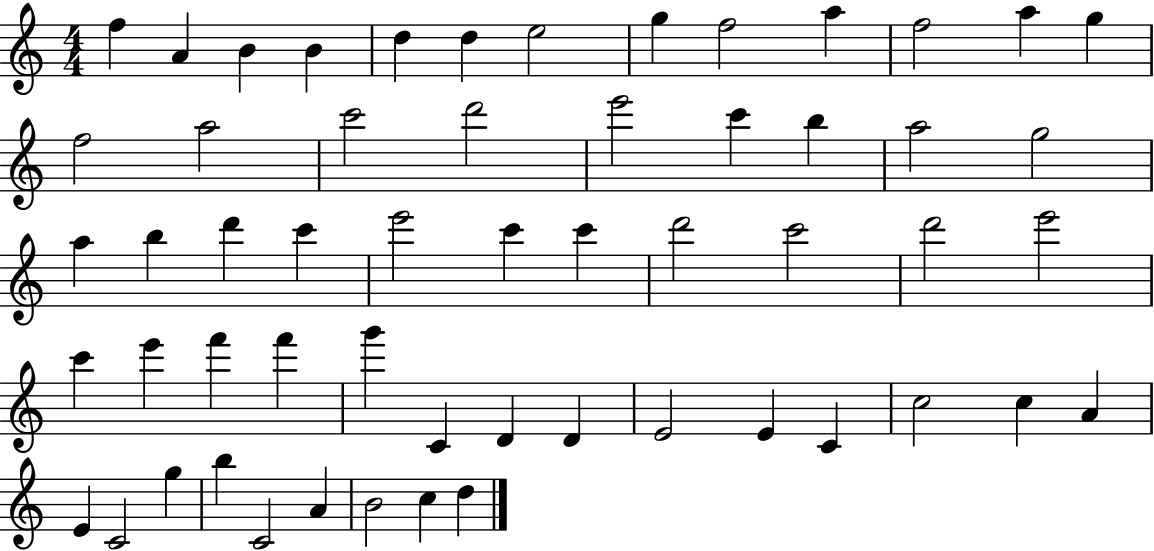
X:1
T:
M:4/4
L:1/8
K:C
f2 A2 B2 B2 | d2 d2 e4 | g2 f4 a2 | f4 a2 g2 |
f4 a4 | c'4 d'4 | e'4 c'2 b2 | a4 g4 |
a2 b2 d'2 c'2 | e'4 c'2 c'2 | d'4 c'4 | d'4 e'4 |
c'2 e'2 f'2 f'2 | g'2 C2 D2 D2 | E4 E2 C2 | c4 c2 A2 |
E2 C4 g2 | b2 C4 A2 | B4 c2 d2 |]